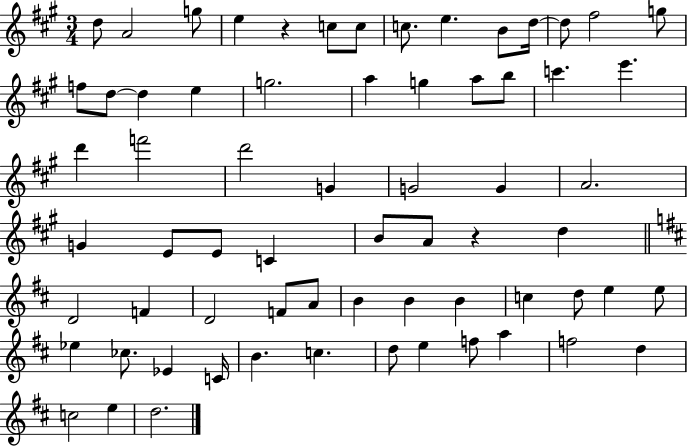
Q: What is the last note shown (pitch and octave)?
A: D5